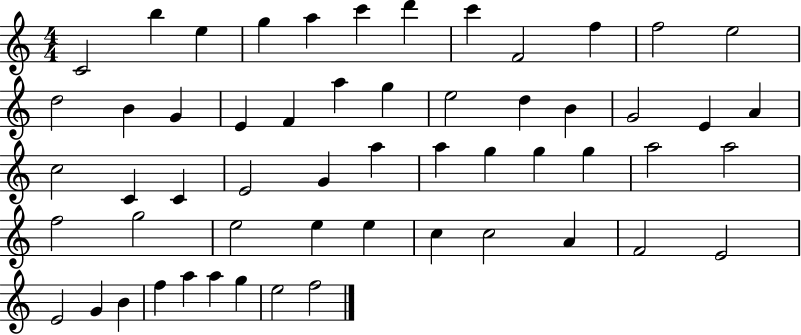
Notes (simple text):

C4/h B5/q E5/q G5/q A5/q C6/q D6/q C6/q F4/h F5/q F5/h E5/h D5/h B4/q G4/q E4/q F4/q A5/q G5/q E5/h D5/q B4/q G4/h E4/q A4/q C5/h C4/q C4/q E4/h G4/q A5/q A5/q G5/q G5/q G5/q A5/h A5/h F5/h G5/h E5/h E5/q E5/q C5/q C5/h A4/q F4/h E4/h E4/h G4/q B4/q F5/q A5/q A5/q G5/q E5/h F5/h